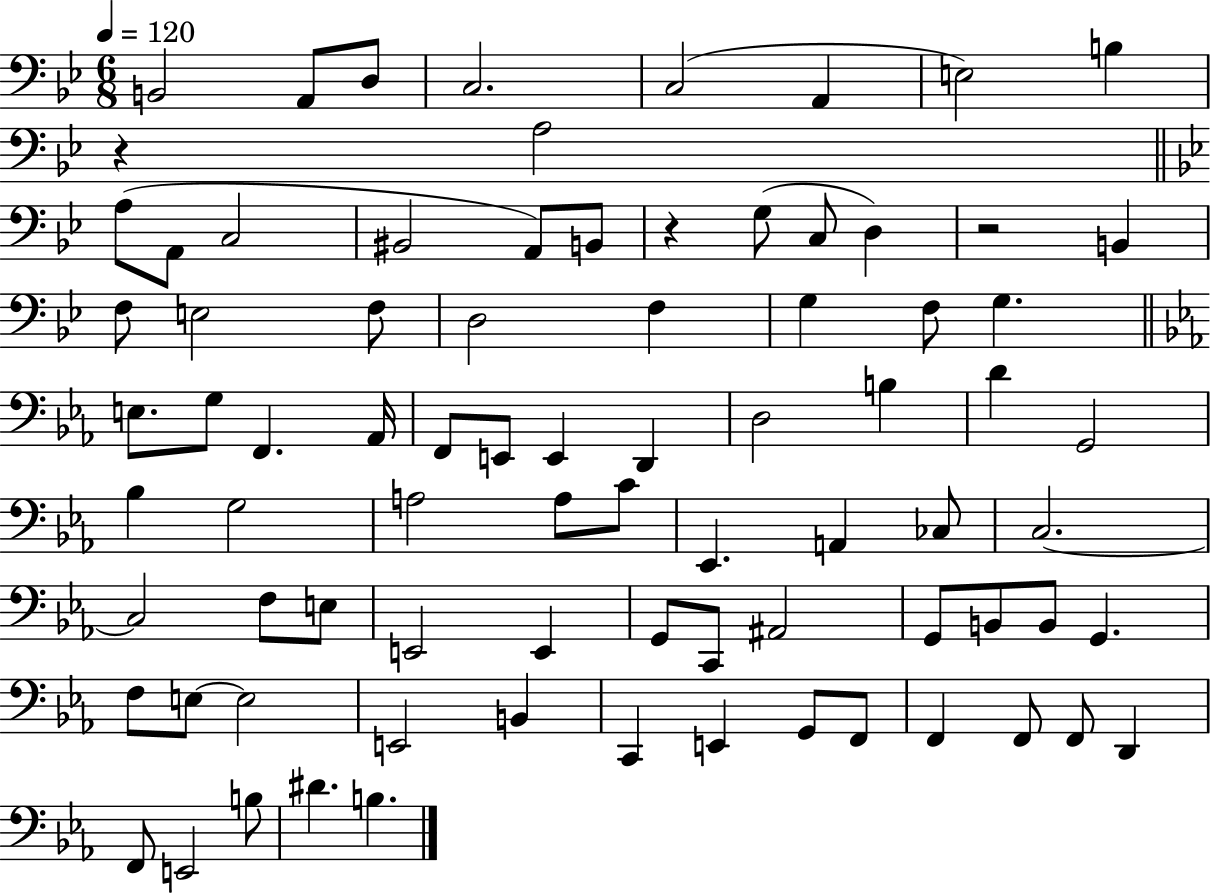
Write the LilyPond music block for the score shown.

{
  \clef bass
  \numericTimeSignature
  \time 6/8
  \key bes \major
  \tempo 4 = 120
  b,2 a,8 d8 | c2. | c2( a,4 | e2) b4 | \break r4 a2 | \bar "||" \break \key g \minor a8( a,8 c2 | bis,2 a,8) b,8 | r4 g8( c8 d4) | r2 b,4 | \break f8 e2 f8 | d2 f4 | g4 f8 g4. | \bar "||" \break \key ees \major e8. g8 f,4. aes,16 | f,8 e,8 e,4 d,4 | d2 b4 | d'4 g,2 | \break bes4 g2 | a2 a8 c'8 | ees,4. a,4 ces8 | c2.~ | \break c2 f8 e8 | e,2 e,4 | g,8 c,8 ais,2 | g,8 b,8 b,8 g,4. | \break f8 e8~ e2 | e,2 b,4 | c,4 e,4 g,8 f,8 | f,4 f,8 f,8 d,4 | \break f,8 e,2 b8 | dis'4. b4. | \bar "|."
}